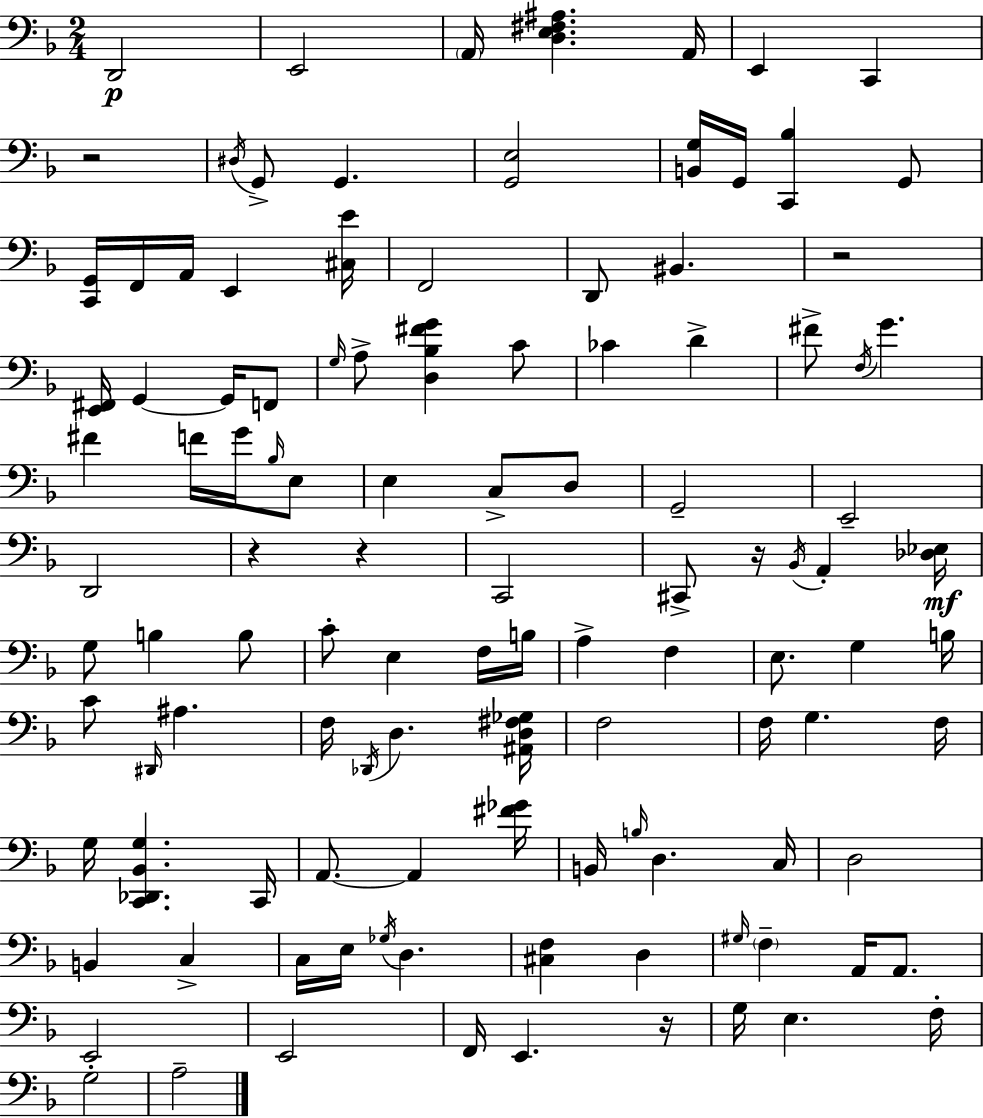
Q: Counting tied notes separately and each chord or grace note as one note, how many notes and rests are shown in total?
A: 113